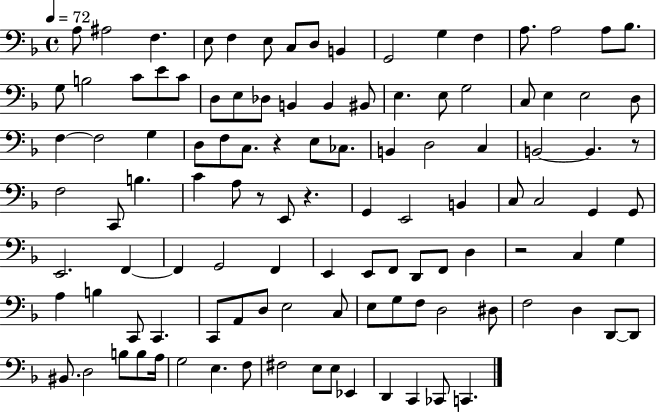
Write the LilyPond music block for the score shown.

{
  \clef bass
  \time 4/4
  \defaultTimeSignature
  \key f \major
  \tempo 4 = 72
  a8 ais2 f4. | e8 f4 e8 c8 d8 b,4 | g,2 g4 f4 | a8. a2 a8 bes8. | \break g8 b2 c'8 e'8 c'8 | d8 e8 des8 b,4 b,4 bis,8 | e4. e8 g2 | c8 e4 e2 d8 | \break f4~ f2 g4 | d8 f8 c8. r4 e8 ces8. | b,4 d2 c4 | b,2~ b,4. r8 | \break f2 c,8 b4. | c'4 a8 r8 e,8 r4. | g,4 e,2 b,4 | c8 c2 g,4 g,8 | \break e,2. f,4~ | f,4 g,2 f,4 | e,4 e,8 f,8 d,8 f,8 d4 | r2 c4 g4 | \break a4 b4 c,8 c,4. | c,8 a,8 d8 e2 c8 | e8 g8 f8 d2 dis8 | f2 d4 d,8~ d,8 | \break bis,8. d2 b8 b8 a16 | g2 e4. f8 | fis2 e8 e8 ees,4 | d,4 c,4 ces,8 c,4. | \break \bar "|."
}